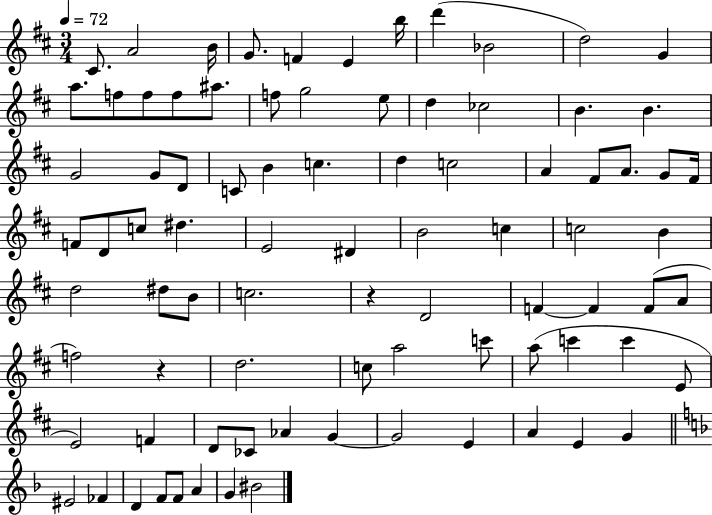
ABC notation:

X:1
T:
M:3/4
L:1/8
Q:1/4=72
K:D
C3/2 A4 B/2 | G3/2 =F2 E2 b/2 | (d'2 _B4 | d4) G2 |
a3/2 =f =f =f ^a3/2 | =f g4 e | d2 _c4 | B3 B3 |
G4 G D | =C B2 =c3 | d2 =c4 | A2 F A3/2 G F/2 |
=F D =c ^d3 | E4 ^D2 | B4 =c2 | =c4 B2 |
d4 ^d B | =c6 | z2 D4 | =F2- =F2 (=F A |
=f4) z2 | d6 | =c a4 =c' | (a =c'2 =c'2 E |
E4) =F2 | D _C _A2 G2- | G4 E2 | A2 E2 G2 ||
K:F
^E4 _F2 | D2 F F A2 | G2 ^B4 |]